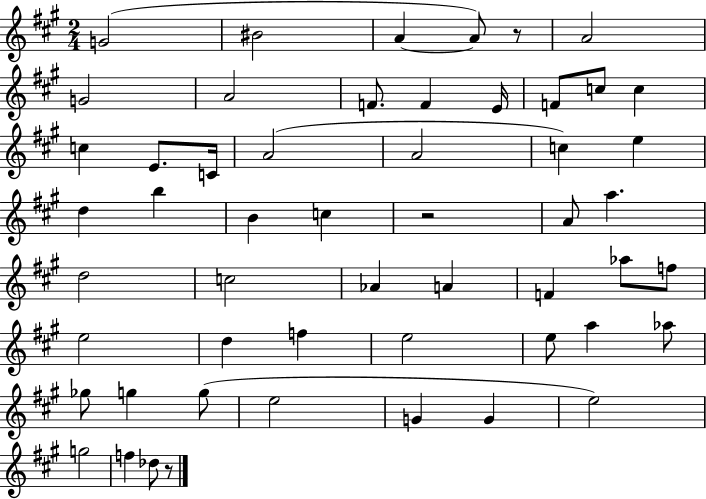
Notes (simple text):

G4/h B#4/h A4/q A4/e R/e A4/h G4/h A4/h F4/e. F4/q E4/s F4/e C5/e C5/q C5/q E4/e. C4/s A4/h A4/h C5/q E5/q D5/q B5/q B4/q C5/q R/h A4/e A5/q. D5/h C5/h Ab4/q A4/q F4/q Ab5/e F5/e E5/h D5/q F5/q E5/h E5/e A5/q Ab5/e Gb5/e G5/q G5/e E5/h G4/q G4/q E5/h G5/h F5/q Db5/e R/e